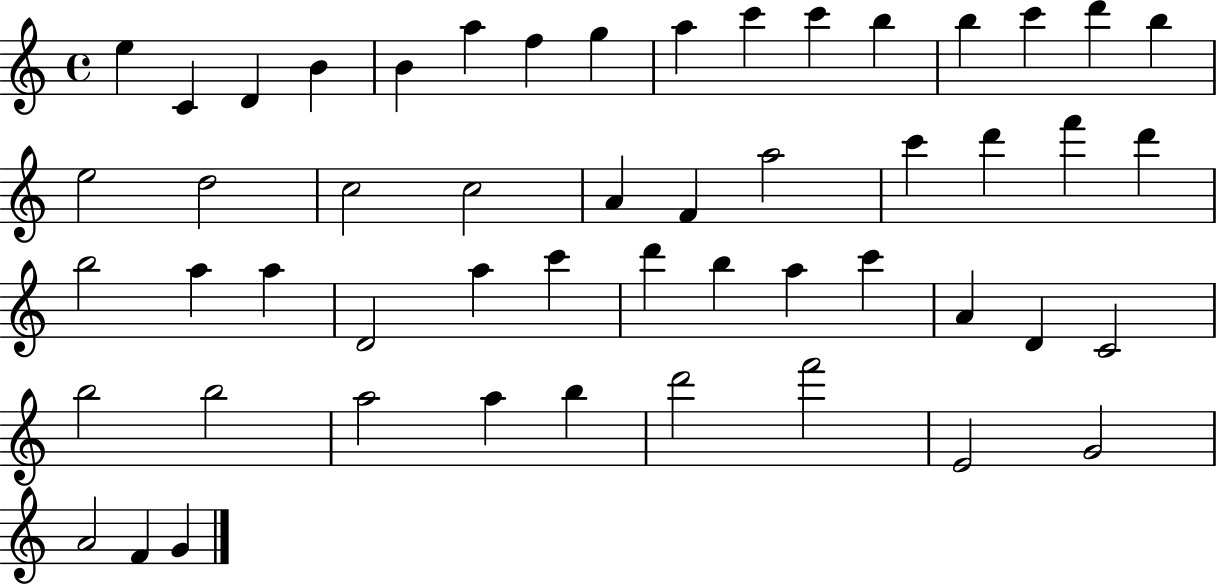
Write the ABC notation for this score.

X:1
T:
M:C
L:1/8
K:C
e2 C2 D2 B2 | B2 a2 f2 g2 | a2 c'2 c'2 b2 | b2 c'2 d'2 b2 |
e4 d4 | c4 c4 | A2 F2 a4 | c'2 d'2 f'2 d'2 |
b4 a2 a2 | D4 a2 c'2 | d'2 b2 a2 c'2 | A2 D2 C4 |
b4 b4 | a4 a2 b2 | d'4 f'4 | E4 G4 |
A4 F2 G2 |]